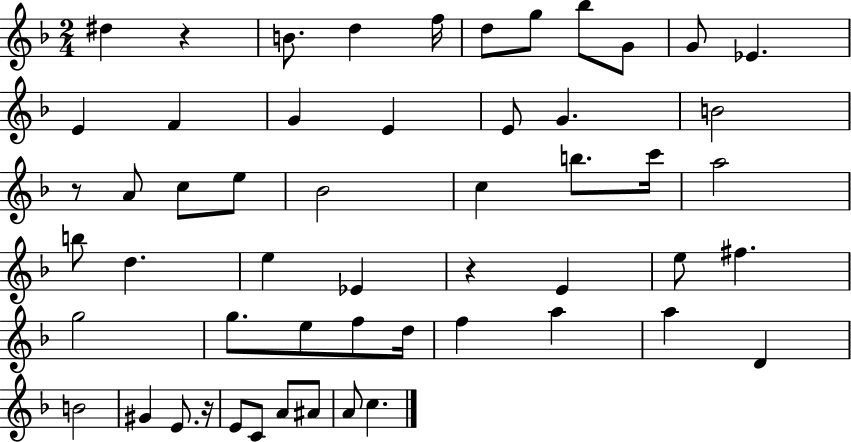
D#5/q R/q B4/e. D5/q F5/s D5/e G5/e Bb5/e G4/e G4/e Eb4/q. E4/q F4/q G4/q E4/q E4/e G4/q. B4/h R/e A4/e C5/e E5/e Bb4/h C5/q B5/e. C6/s A5/h B5/e D5/q. E5/q Eb4/q R/q E4/q E5/e F#5/q. G5/h G5/e. E5/e F5/e D5/s F5/q A5/q A5/q D4/q B4/h G#4/q E4/e. R/s E4/e C4/e A4/e A#4/e A4/e C5/q.